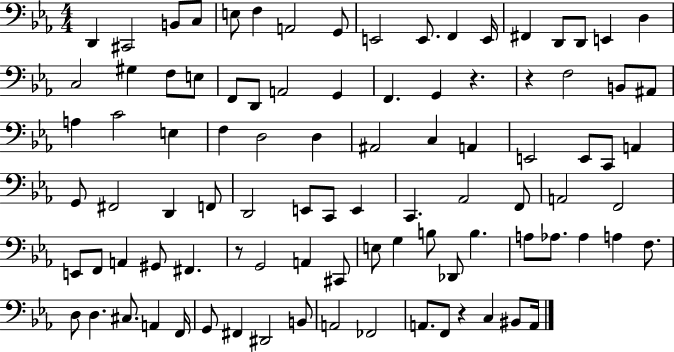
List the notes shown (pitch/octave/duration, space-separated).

D2/q C#2/h B2/e C3/e E3/e F3/q A2/h G2/e E2/h E2/e. F2/q E2/s F#2/q D2/e D2/e E2/q D3/q C3/h G#3/q F3/e E3/e F2/e D2/e A2/h G2/q F2/q. G2/q R/q. R/q F3/h B2/e A#2/e A3/q C4/h E3/q F3/q D3/h D3/q A#2/h C3/q A2/q E2/h E2/e C2/e A2/q G2/e F#2/h D2/q F2/e D2/h E2/e C2/e E2/q C2/q. Ab2/h F2/e A2/h F2/h E2/e F2/e A2/q G#2/e F#2/q. R/e G2/h A2/q C#2/e E3/e G3/q B3/e Db2/e B3/q. A3/e Ab3/e. Ab3/q A3/q F3/e. D3/e D3/q. C#3/e. A2/q F2/s G2/e F#2/q D#2/h B2/e A2/h Fb2/h A2/e. F2/e R/q C3/q B#2/e A2/s